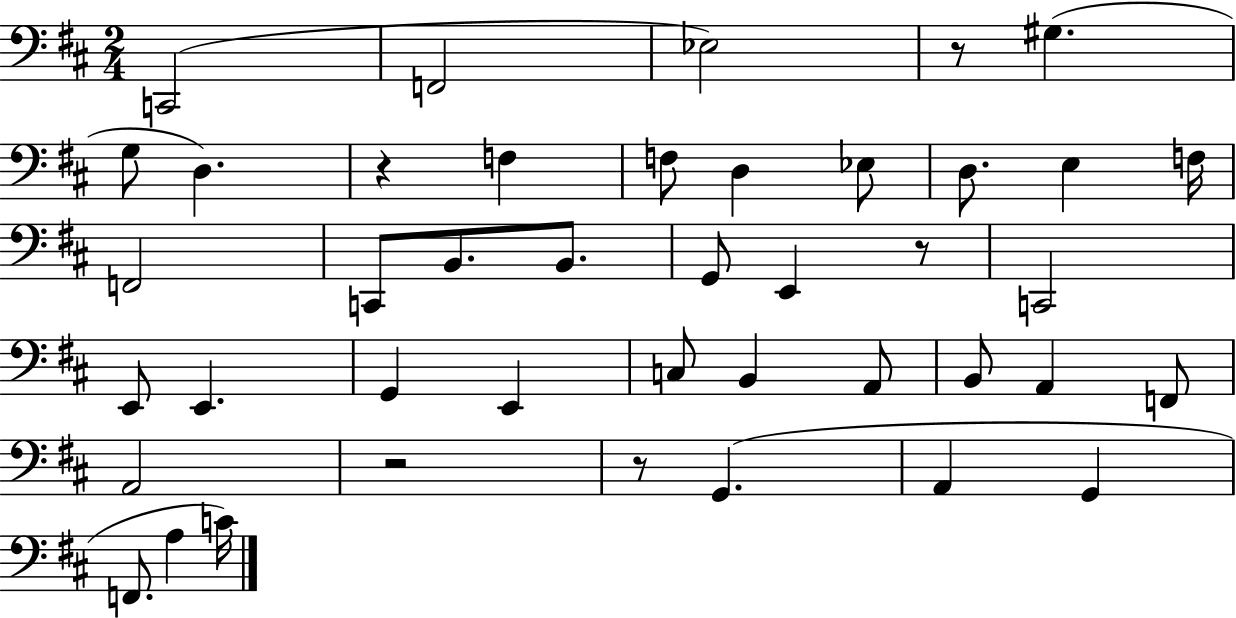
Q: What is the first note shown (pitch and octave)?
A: C2